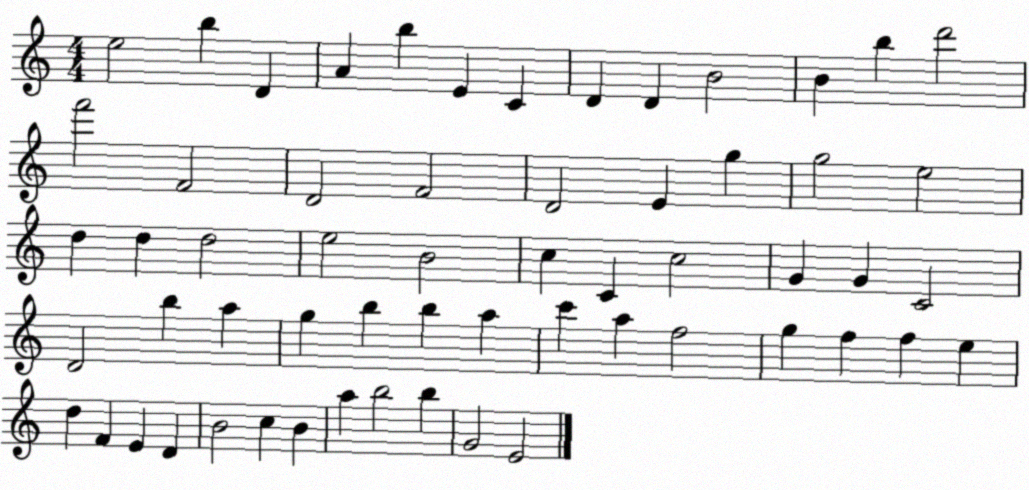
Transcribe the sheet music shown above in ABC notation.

X:1
T:
M:4/4
L:1/8
K:C
e4 b2 D2 | A2 b2 E2 C2 | D2 D2 B4 | B2 b2 d'4 |
f'4 F4 | D4 F4 | D4 E2 g2 | g4 e4 |
d2 d2 d4 | e4 B4 | c2 C2 c4 | G2 G2 C4 |
D4 b2 a2 | g2 b2 b2 a2 | c'2 a2 f4 | g2 f2 f2 e2 |
d2 F2 E2 D2 | B4 c2 B2 | a2 b4 b2 | G4 E4 |]